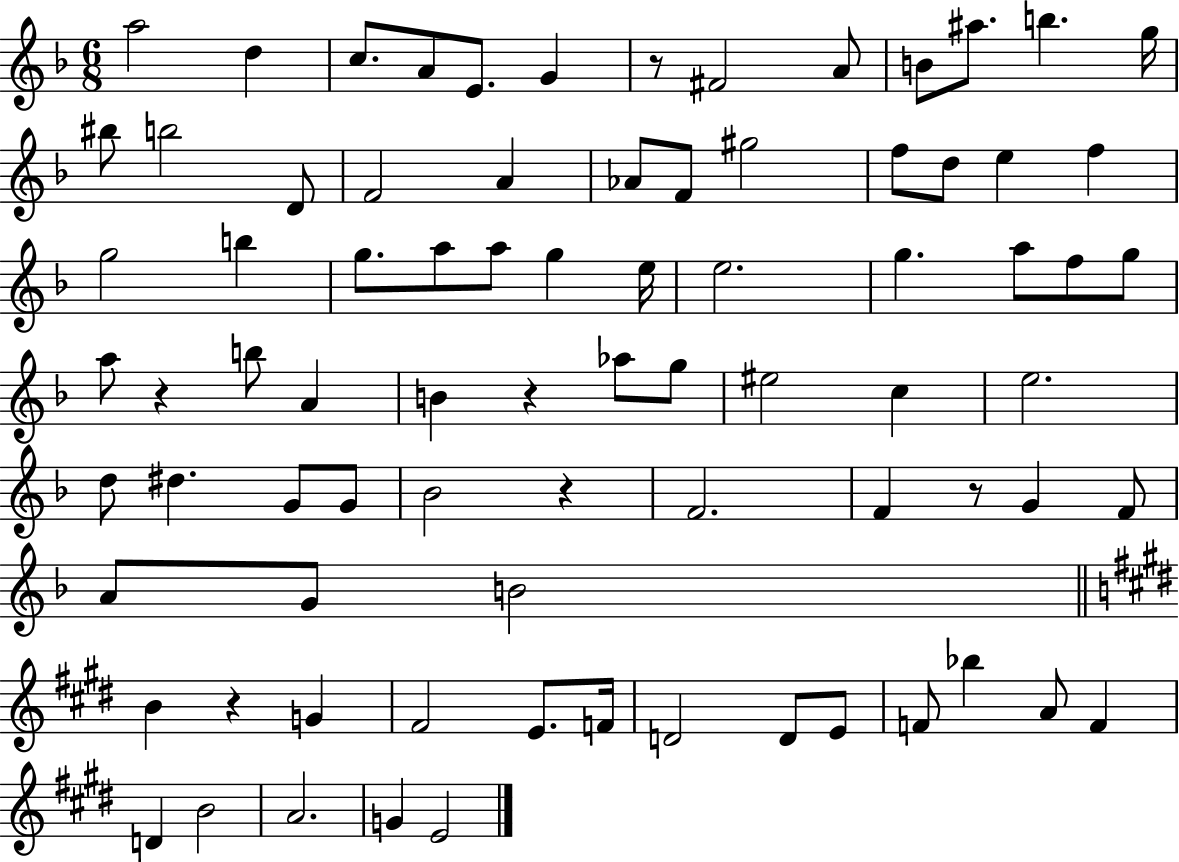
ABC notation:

X:1
T:
M:6/8
L:1/8
K:F
a4 d2 | c3/2 A E3/2 G2 | z ^F4 A | =B ^a3/2 =b3 g/2 |
^b =b4 D | F4 A2 | _A F ^g4 | f d e2 f2 |
g4 =b2 | g3/2 a a g2 e/2 | e6 | g3 a f g |
a z2 =b A2 | =B2 z2 _a g | ^e4 c2 | e6 |
d ^d3 G G | B4 z2 | F6 | F2 z G2 F |
A G =B4 ||
K:E
B2 z2 =G2 | F4 E3/2 =F/2 | =D4 =D E | =F _b2 A =F2 |
=D2 B4 | A6 | =G2 E4 |]